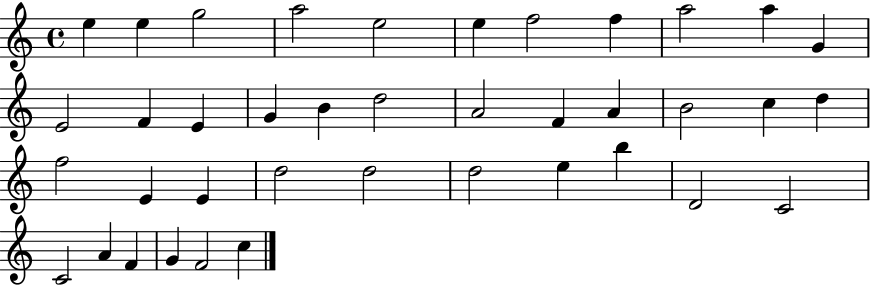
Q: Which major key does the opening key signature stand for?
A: C major